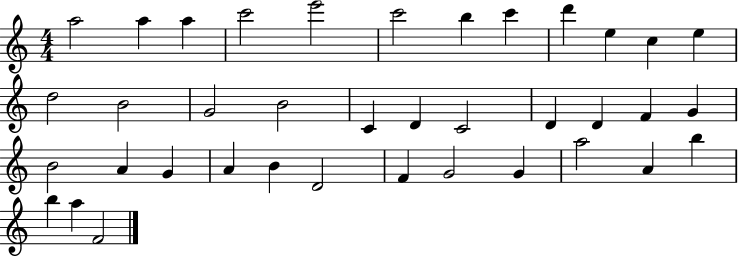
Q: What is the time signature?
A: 4/4